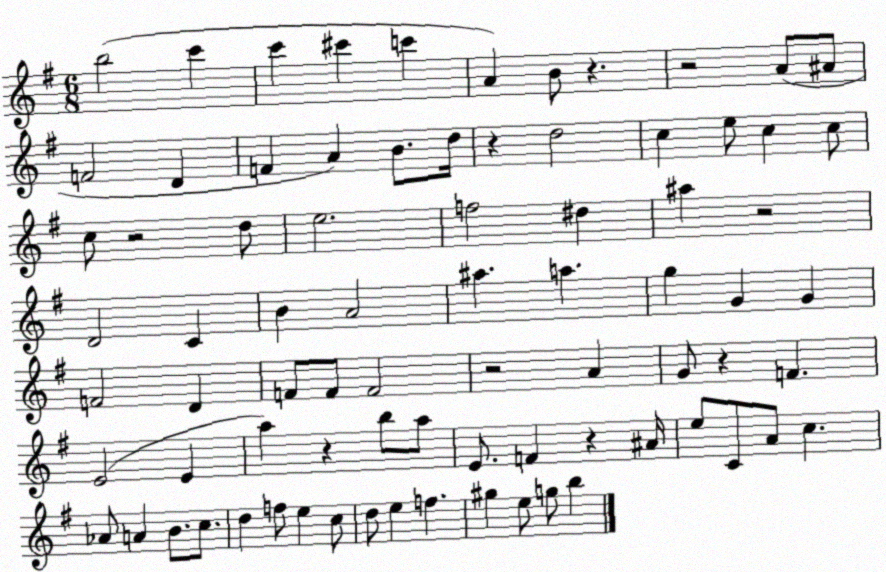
X:1
T:
M:6/8
L:1/8
K:G
(b4 c'2 | c'2 ^c'2 =c'2 | A2) B z3 | z4 (A ^A |
=F4 D2 | =F2 A2) B3/2 d/2 | z2 d4 | c2 e c2 c |
c z4 d | e6 | =f4 ^d2 | ^a2 z4 |
D4 C2 | B2 A4 | ^a3 =a3 | g2 G2 G2 |
=F4 D2 | =F =F =F4 | z4 A2 | G z2 =F3 |
(E4 E2 | a2) z2 b a | E3/2 =F2 z2 ^A/2 | e C A c3 |
_A =A2 B3/2 c3/2 | d2 =f e2 c | d e2 =f3 | ^g2 e =g b2 |]